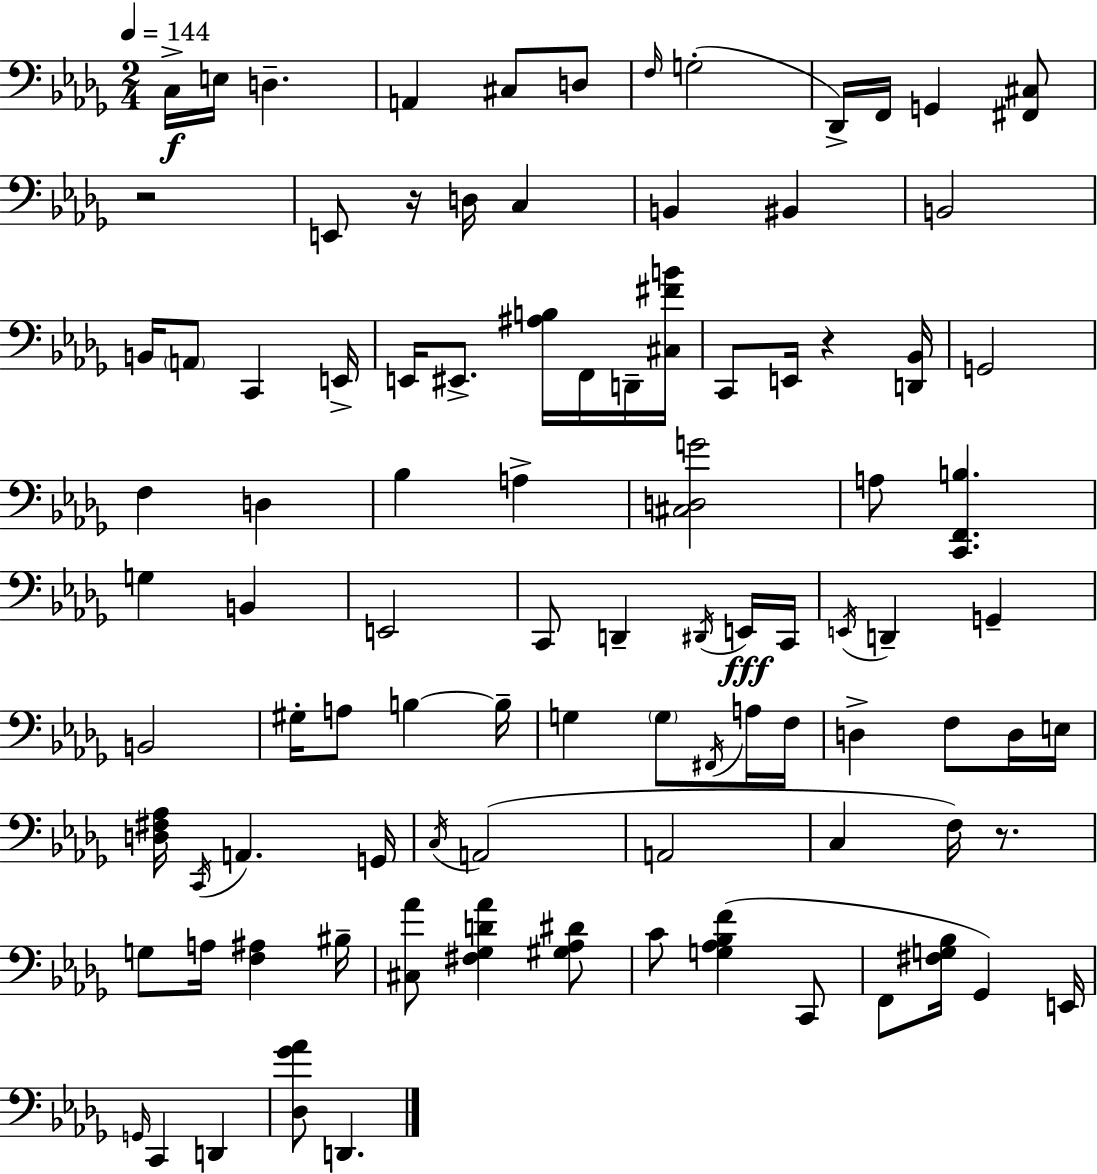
{
  \clef bass
  \numericTimeSignature
  \time 2/4
  \key bes \minor
  \tempo 4 = 144
  c16->\f e16 d4.-- | a,4 cis8 d8 | \grace { f16 }( g2-. | des,16->) f,16 g,4 <fis, cis>8 | \break r2 | e,8 r16 d16 c4 | b,4 bis,4 | b,2 | \break b,16 \parenthesize a,8 c,4 e,16-> | e,16 eis,8.-> <ais b>16 f,16 d,16-- <cis fis' b'>16 | c,8 e,16 r4 <d, bes,>16 | g,2 | \break f4 d4 | bes4 a4-> | <cis d g'>2 | a8 <c, f, b>4. | \break g4 b,4 | e,2 | c,8 d,4-- \acciaccatura { dis,16 } e,16\fff c,16 | \acciaccatura { e,16 } d,4-- g,4-- | \break b,2 | gis16-. a8 b4~ b16-- | g4 \parenthesize g8 \acciaccatura { fis,16 } a16 f16 | d4-> f8 d16 e16 | \break <d fis aes>16 \acciaccatura { c,16 } a,4. g,16 | \acciaccatura { c16 }( a,2 | a,2 | c4 f16) r8. | \break g8 a16 <f ais>4 bis16-- | <cis aes'>8 <fis ges d' aes'>4 <gis aes dis'>8 | c'8 <g aes bes f'>4( c,8 | f,8 <fis g bes>16 ges,4) e,16 | \break \grace { g,16 } c,4 d,4 | <des ges' aes'>8 d,4. | \bar "|."
}